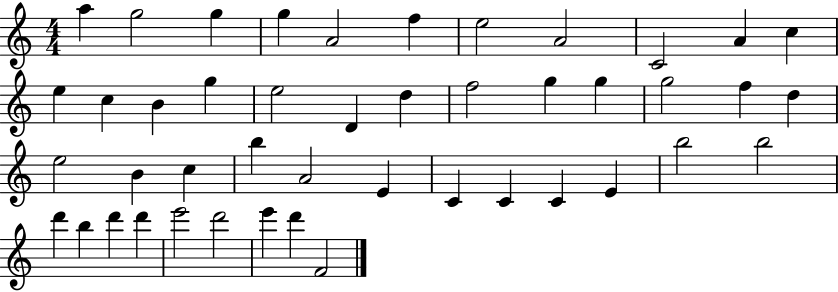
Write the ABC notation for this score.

X:1
T:
M:4/4
L:1/8
K:C
a2 g4 g2 | g2 A4 f2 | e4 A4 | C4 A2 c2 |
e2 c2 B2 g2 | e4 D2 d2 | f4 g2 g2 | g4 f2 d2 |
e4 B2 c2 | b2 A4 E2 | C2 C2 C2 E2 | b4 b4 |
d'2 b2 d'2 d'2 | e'4 d'4 | e'2 d'2 F4 |]